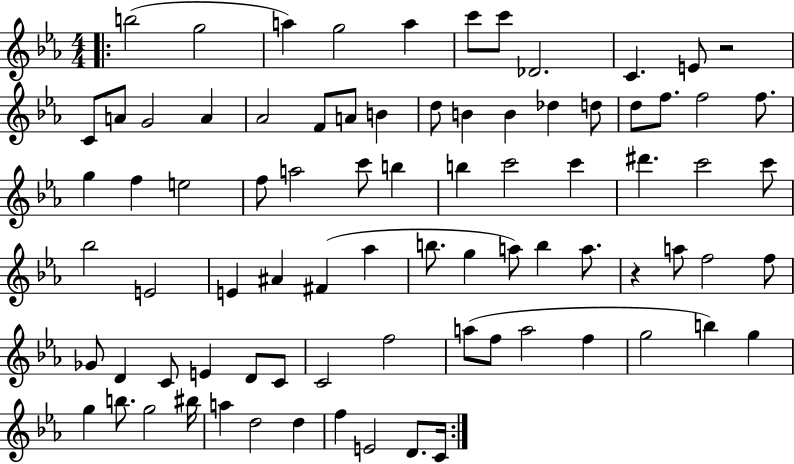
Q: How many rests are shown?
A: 2